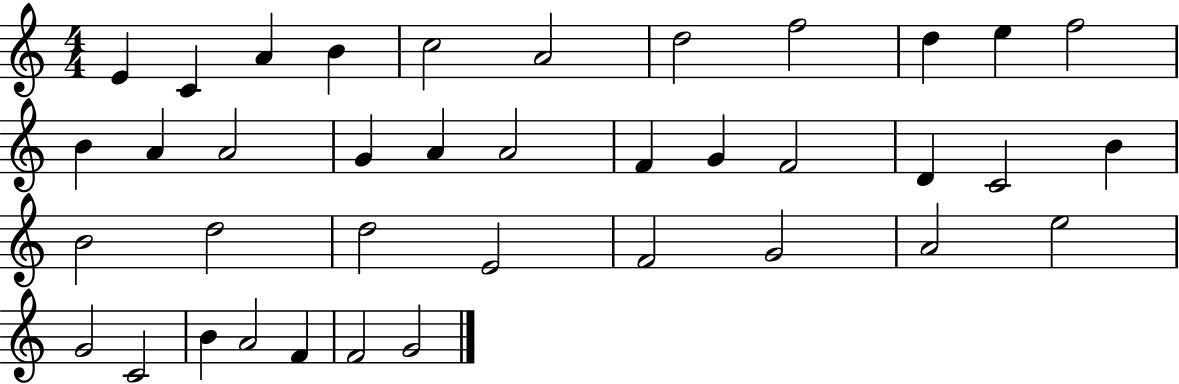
{
  \clef treble
  \numericTimeSignature
  \time 4/4
  \key c \major
  e'4 c'4 a'4 b'4 | c''2 a'2 | d''2 f''2 | d''4 e''4 f''2 | \break b'4 a'4 a'2 | g'4 a'4 a'2 | f'4 g'4 f'2 | d'4 c'2 b'4 | \break b'2 d''2 | d''2 e'2 | f'2 g'2 | a'2 e''2 | \break g'2 c'2 | b'4 a'2 f'4 | f'2 g'2 | \bar "|."
}